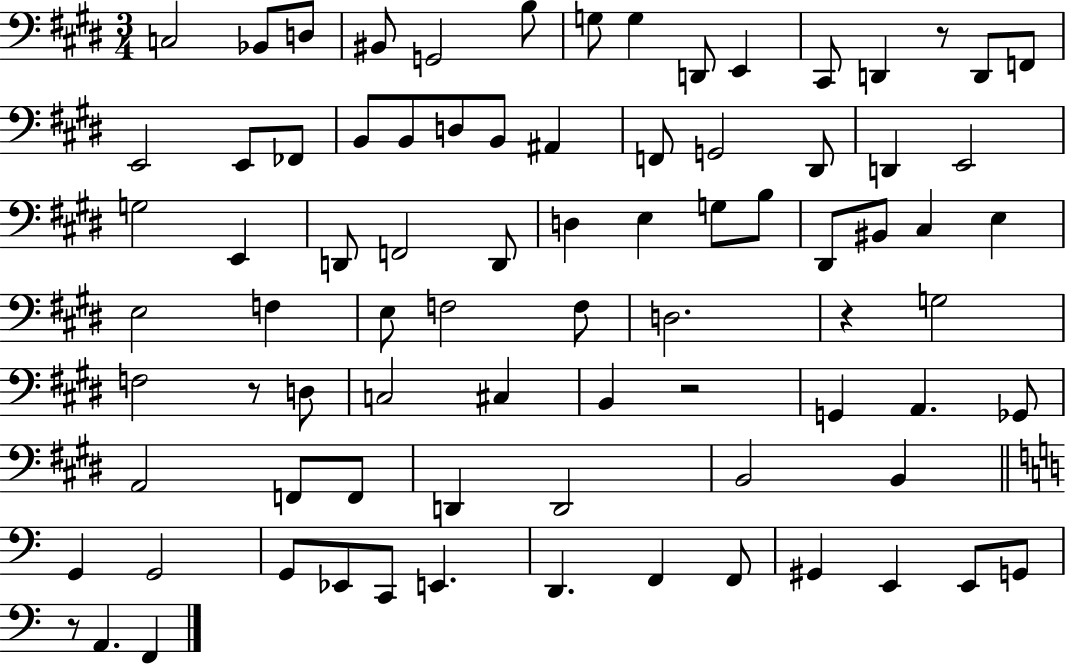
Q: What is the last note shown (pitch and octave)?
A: F2